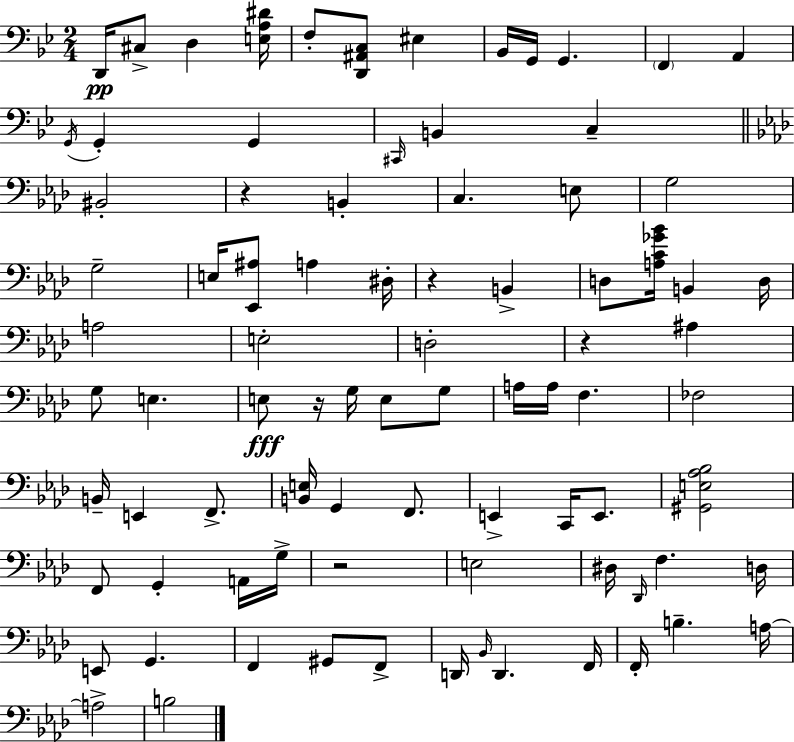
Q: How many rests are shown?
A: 5